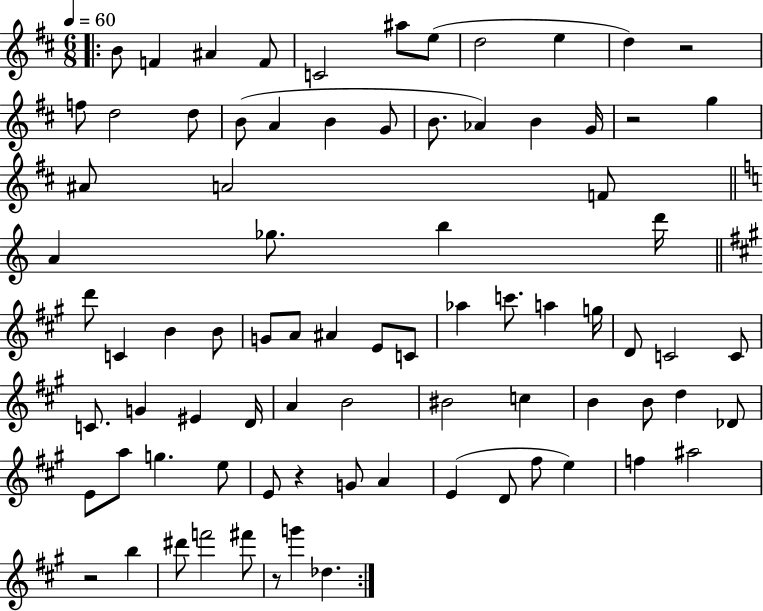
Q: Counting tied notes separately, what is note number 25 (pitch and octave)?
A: F4